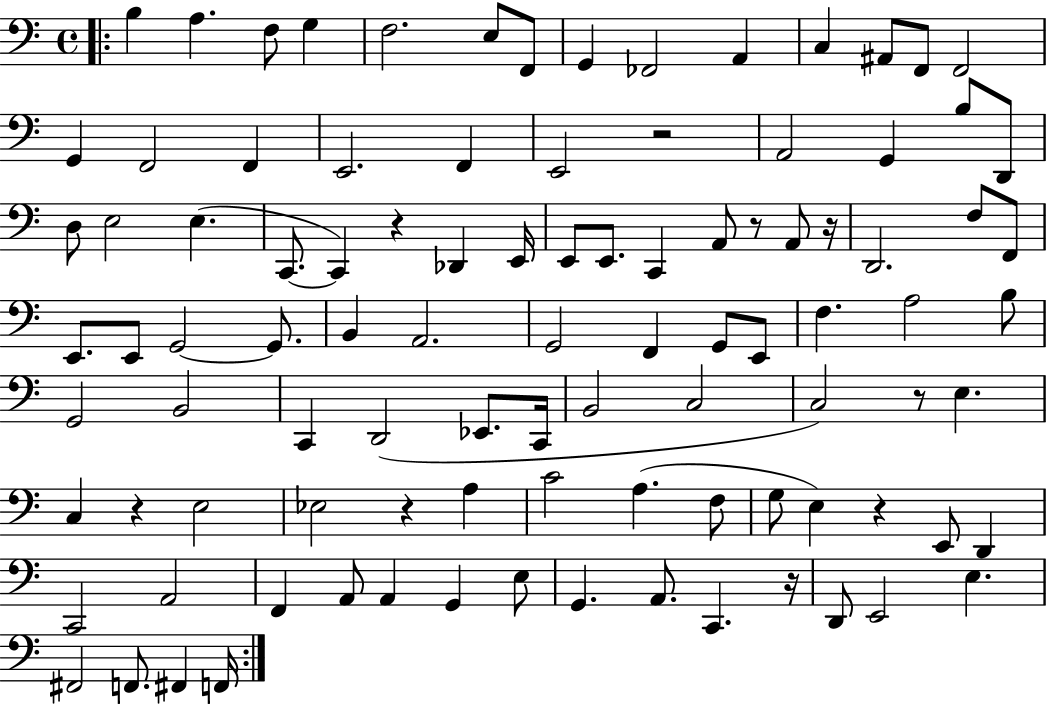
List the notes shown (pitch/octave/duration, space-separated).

B3/q A3/q. F3/e G3/q F3/h. E3/e F2/e G2/q Fb2/h A2/q C3/q A#2/e F2/e F2/h G2/q F2/h F2/q E2/h. F2/q E2/h R/h A2/h G2/q B3/e D2/e D3/e E3/h E3/q. C2/e. C2/q R/q Db2/q E2/s E2/e E2/e. C2/q A2/e R/e A2/e R/s D2/h. F3/e F2/e E2/e. E2/e G2/h G2/e. B2/q A2/h. G2/h F2/q G2/e E2/e F3/q. A3/h B3/e G2/h B2/h C2/q D2/h Eb2/e. C2/s B2/h C3/h C3/h R/e E3/q. C3/q R/q E3/h Eb3/h R/q A3/q C4/h A3/q. F3/e G3/e E3/q R/q E2/e D2/q C2/h A2/h F2/q A2/e A2/q G2/q E3/e G2/q. A2/e. C2/q. R/s D2/e E2/h E3/q. F#2/h F2/e. F#2/q F2/s